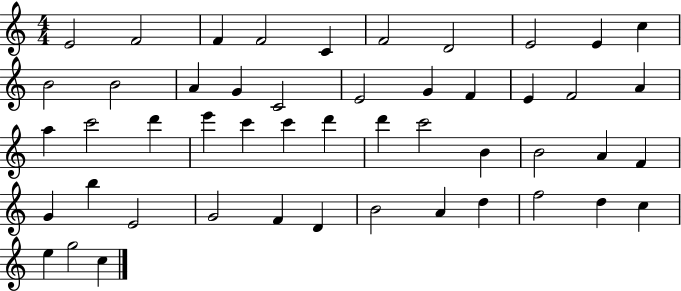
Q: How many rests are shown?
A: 0